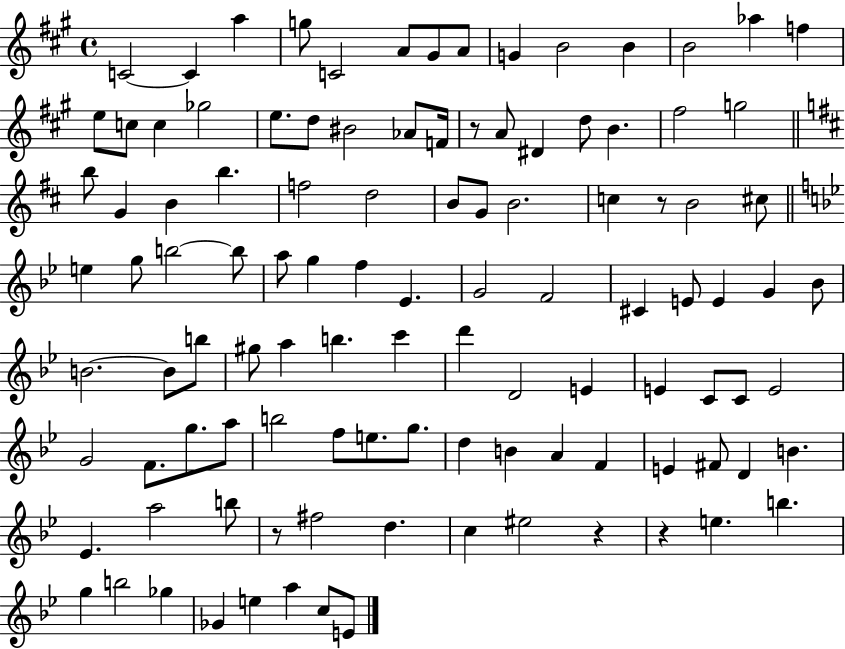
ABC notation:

X:1
T:
M:C
L:1/8
K:A
=C4- =C2 a2 | =g =C4 A ^G A | =G2 B4 B2 | B4 _a2 =f2 |
e =c =c2 _g4 | e3/2 d ^B4 _A =F/2 | z A ^D2 =d B3 | f4 =g4 ||
K:Bm
b G2 B2 b3 | =f4 d4 | B G B6 | =c2 z B4 ^c ||
K:Gm
=e2 g =b4- =b | a g2 f2 E3 | G4 F4 | ^C2 =E =E2 G2 B |
=B6- =B =b | ^g a2 =b3 c'2 | d'2 D4 =E2 | =E2 C C =E4 |
G4 F3/2 g3/2 a | =b4 f =e3/2 g3/2 | d2 =B2 A2 F2 | =E2 ^F D2 =B3 |
E3 a4 =b | z ^f4 d3 | c2 ^e4 z2 | z2 =e3 =b3 |
g2 =b4 _g2 | _G2 =e2 a2 c =E |]